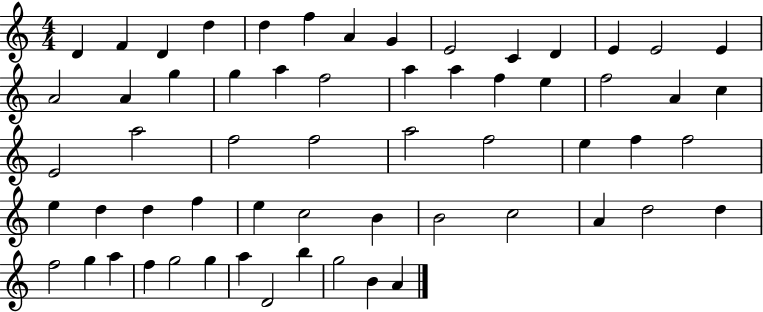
{
  \clef treble
  \numericTimeSignature
  \time 4/4
  \key c \major
  d'4 f'4 d'4 d''4 | d''4 f''4 a'4 g'4 | e'2 c'4 d'4 | e'4 e'2 e'4 | \break a'2 a'4 g''4 | g''4 a''4 f''2 | a''4 a''4 f''4 e''4 | f''2 a'4 c''4 | \break e'2 a''2 | f''2 f''2 | a''2 f''2 | e''4 f''4 f''2 | \break e''4 d''4 d''4 f''4 | e''4 c''2 b'4 | b'2 c''2 | a'4 d''2 d''4 | \break f''2 g''4 a''4 | f''4 g''2 g''4 | a''4 d'2 b''4 | g''2 b'4 a'4 | \break \bar "|."
}